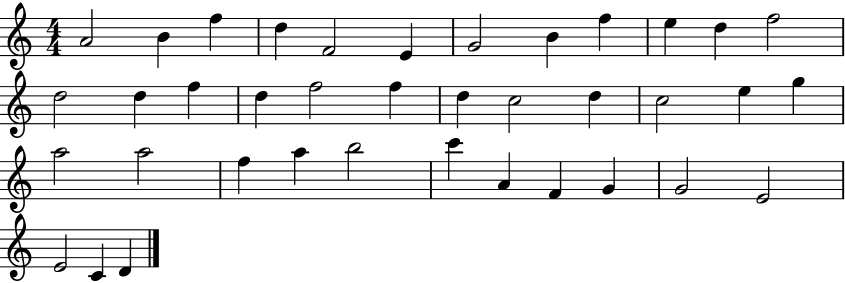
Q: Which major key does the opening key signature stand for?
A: C major